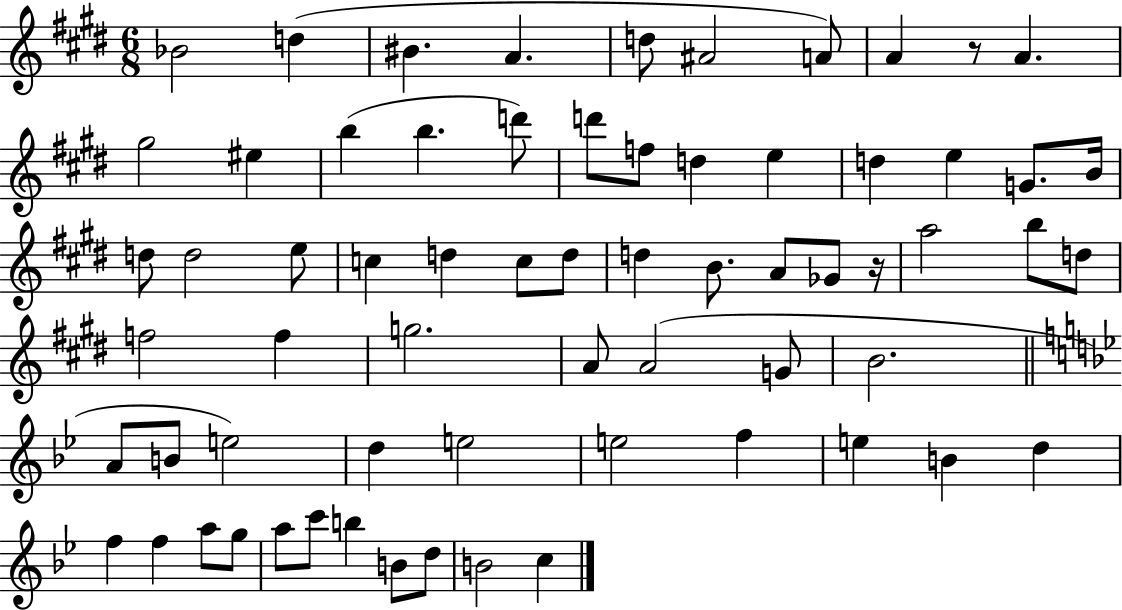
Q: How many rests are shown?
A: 2